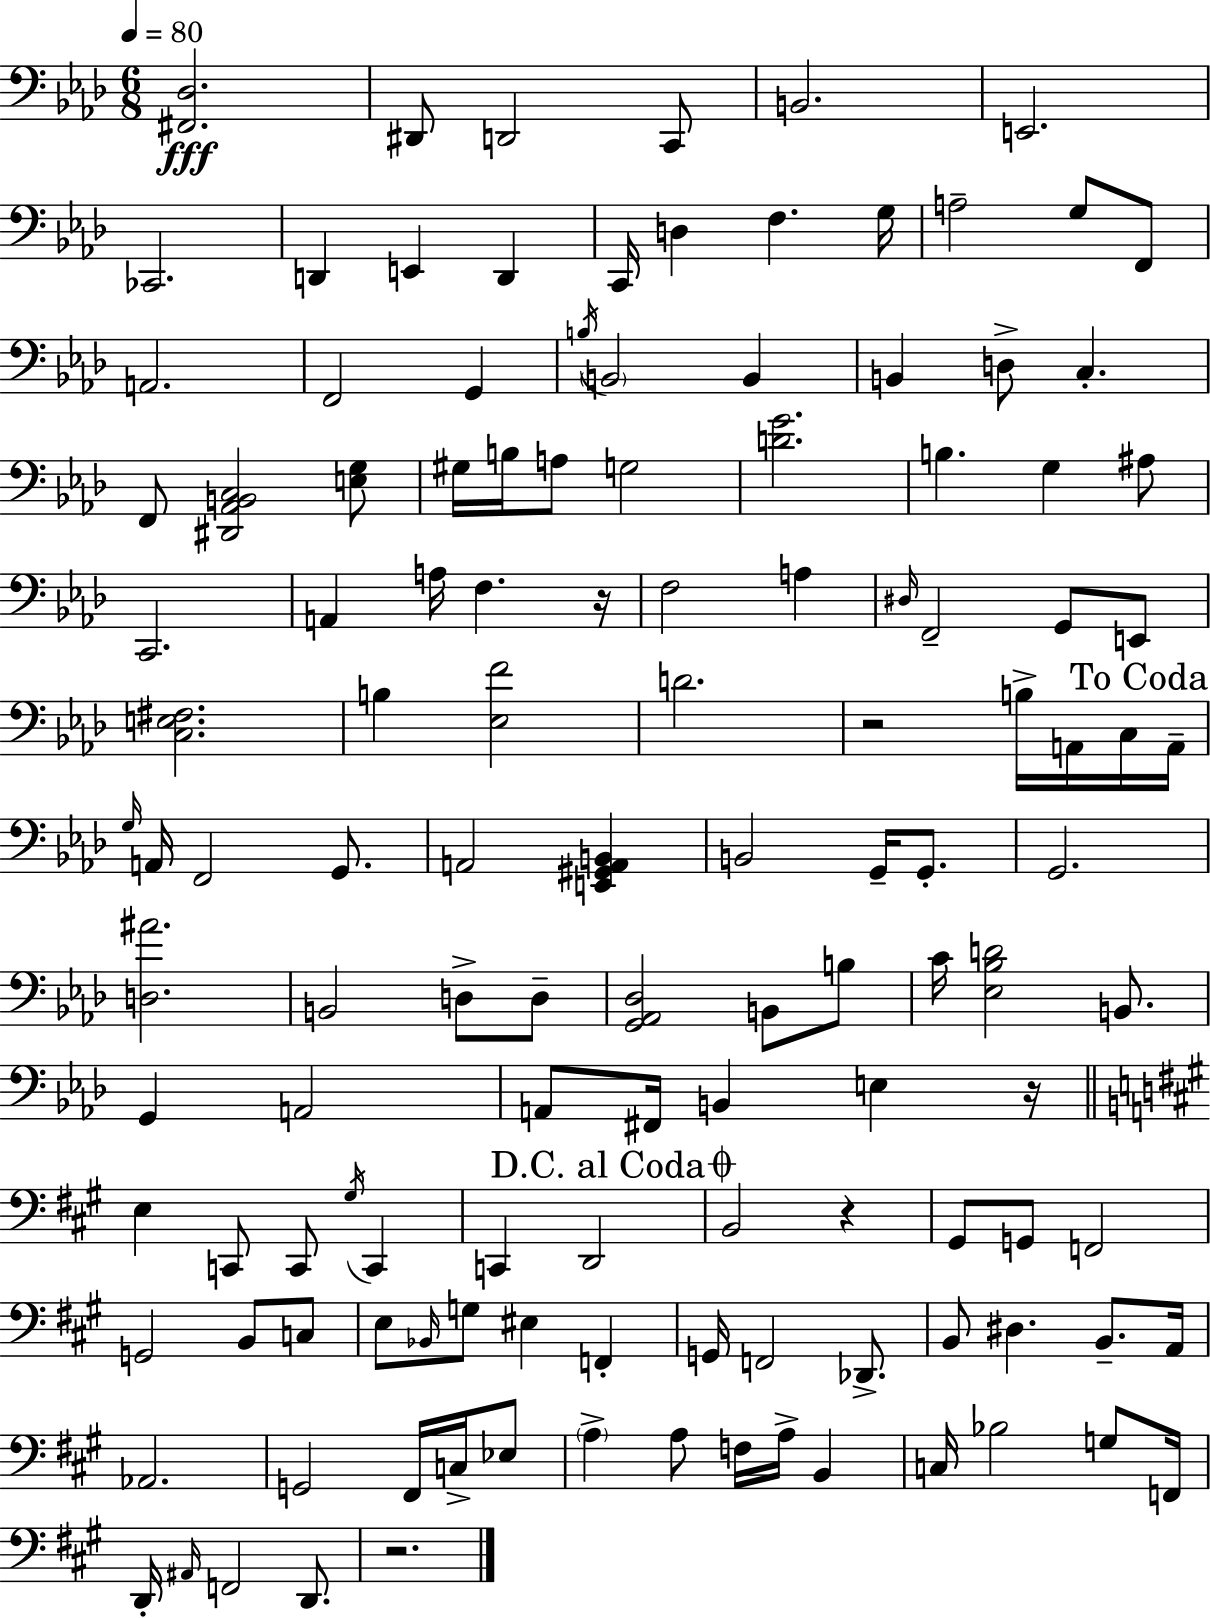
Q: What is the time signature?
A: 6/8